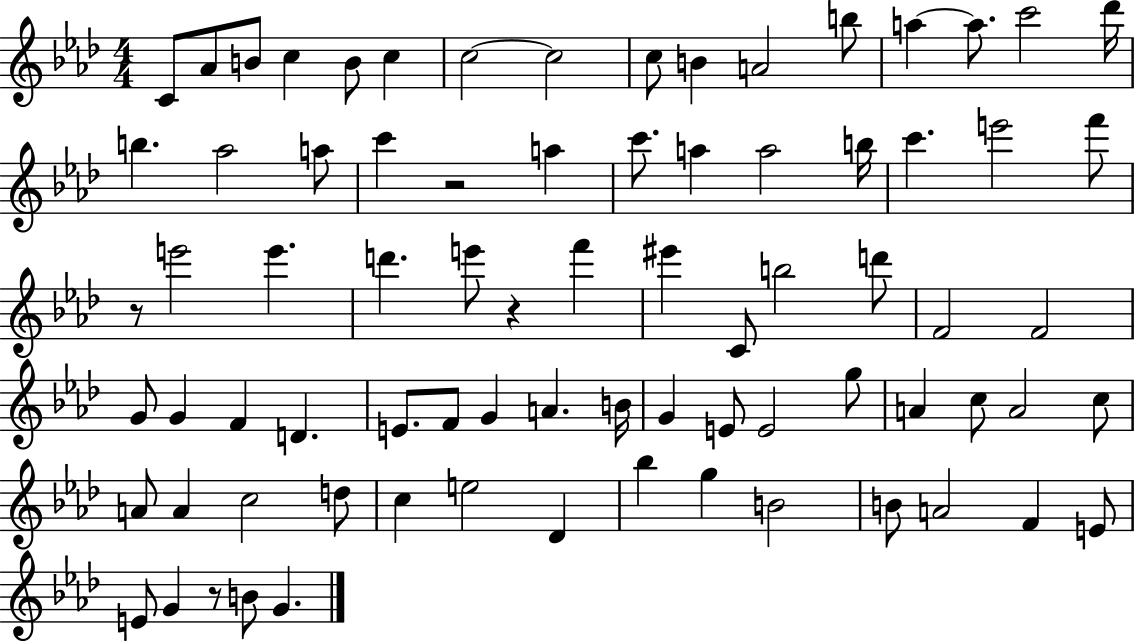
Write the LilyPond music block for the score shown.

{
  \clef treble
  \numericTimeSignature
  \time 4/4
  \key aes \major
  c'8 aes'8 b'8 c''4 b'8 c''4 | c''2~ c''2 | c''8 b'4 a'2 b''8 | a''4~ a''8. c'''2 des'''16 | \break b''4. aes''2 a''8 | c'''4 r2 a''4 | c'''8. a''4 a''2 b''16 | c'''4. e'''2 f'''8 | \break r8 e'''2 e'''4. | d'''4. e'''8 r4 f'''4 | eis'''4 c'8 b''2 d'''8 | f'2 f'2 | \break g'8 g'4 f'4 d'4. | e'8. f'8 g'4 a'4. b'16 | g'4 e'8 e'2 g''8 | a'4 c''8 a'2 c''8 | \break a'8 a'4 c''2 d''8 | c''4 e''2 des'4 | bes''4 g''4 b'2 | b'8 a'2 f'4 e'8 | \break e'8 g'4 r8 b'8 g'4. | \bar "|."
}